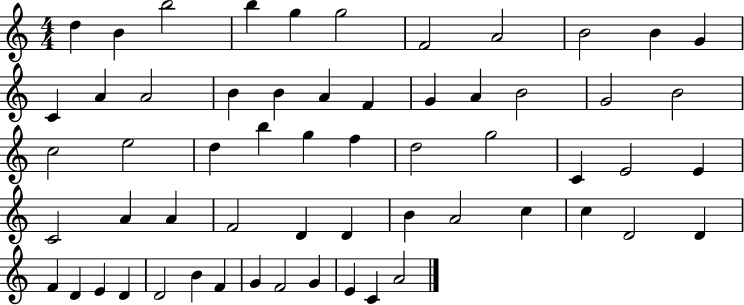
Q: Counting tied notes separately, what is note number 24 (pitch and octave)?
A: C5